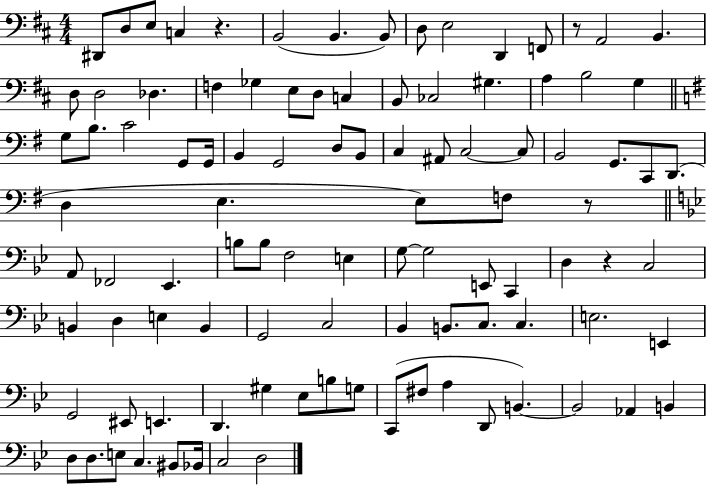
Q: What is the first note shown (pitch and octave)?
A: D#2